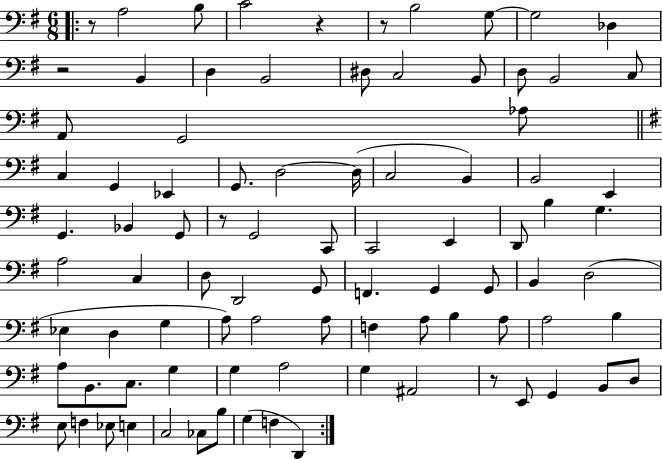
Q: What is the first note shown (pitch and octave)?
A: A3